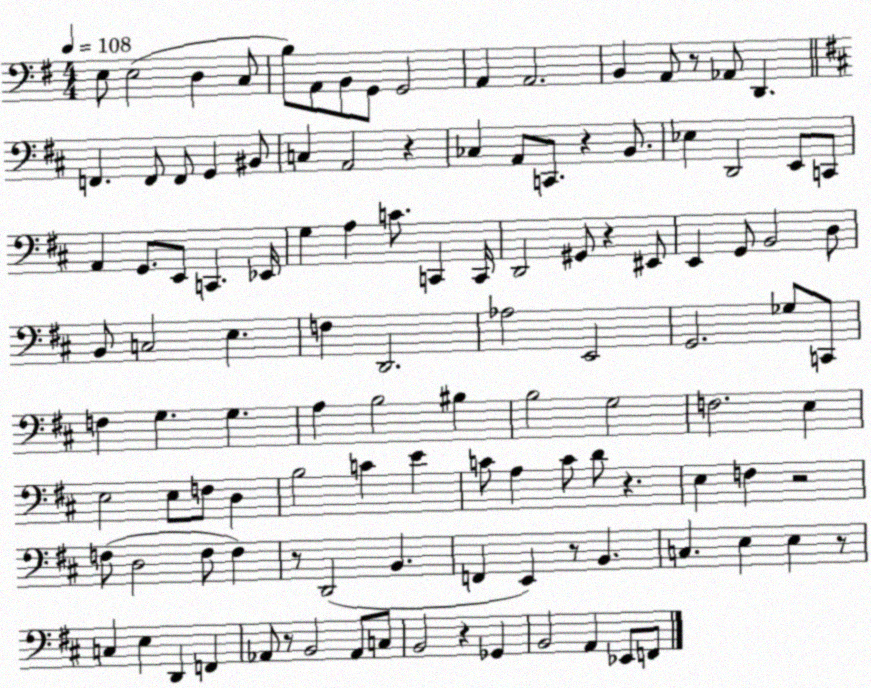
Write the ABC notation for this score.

X:1
T:
M:4/4
L:1/8
Q:1/4=108
K:G clef=bass
E, (E,4 D,2 C, | B,) A,, B,, G,, G,,4 | A,,2 A,,6 | B,,2 A,, z _A,, D,,3 ||
K:D clef=bass
=F,,3 =F,, =F,, G,,2 ^B,, | =C,2 A,,4 z2 | _C,2 A,, =C,,3/2 z2 B,,3/2 | _E,2 D,,4 =E,, =C,, |
A,,2 G,,3/2 E,, =C,,3 _E,,/2 | G,2 A,2 =C3/2 =C,,2 =C,,/2 | D,,4 ^G,, z2 ^E,, | E,,2 G,, B,,4 D, |
B,, =C,4 E,3 | =F,2 D,,6 | _A,4 E,,4 | G,,6 _G, =C,, |
=F,2 G,3 G,3 | A,2 B,4 ^B,2 | B,4 G,4 | =F,6 E,2 |
E,4 E, =F, D,2 | B,4 =C2 E2 | =C A,2 =C D z3 | E,2 =F,2 z4 |
(=F, D,4 =F, =F,2) | z (D,,4 B,,3 | =F,,2 E,,2) z B,,3 | =C,3 E,2 E,2 z |
=C,2 E,2 D,,2 =F,,2 | _A,, z B,,4 _A,, =C, | B,,4 z2 _G,,2 | B,,4 A,,2 _E,, =F,, |]